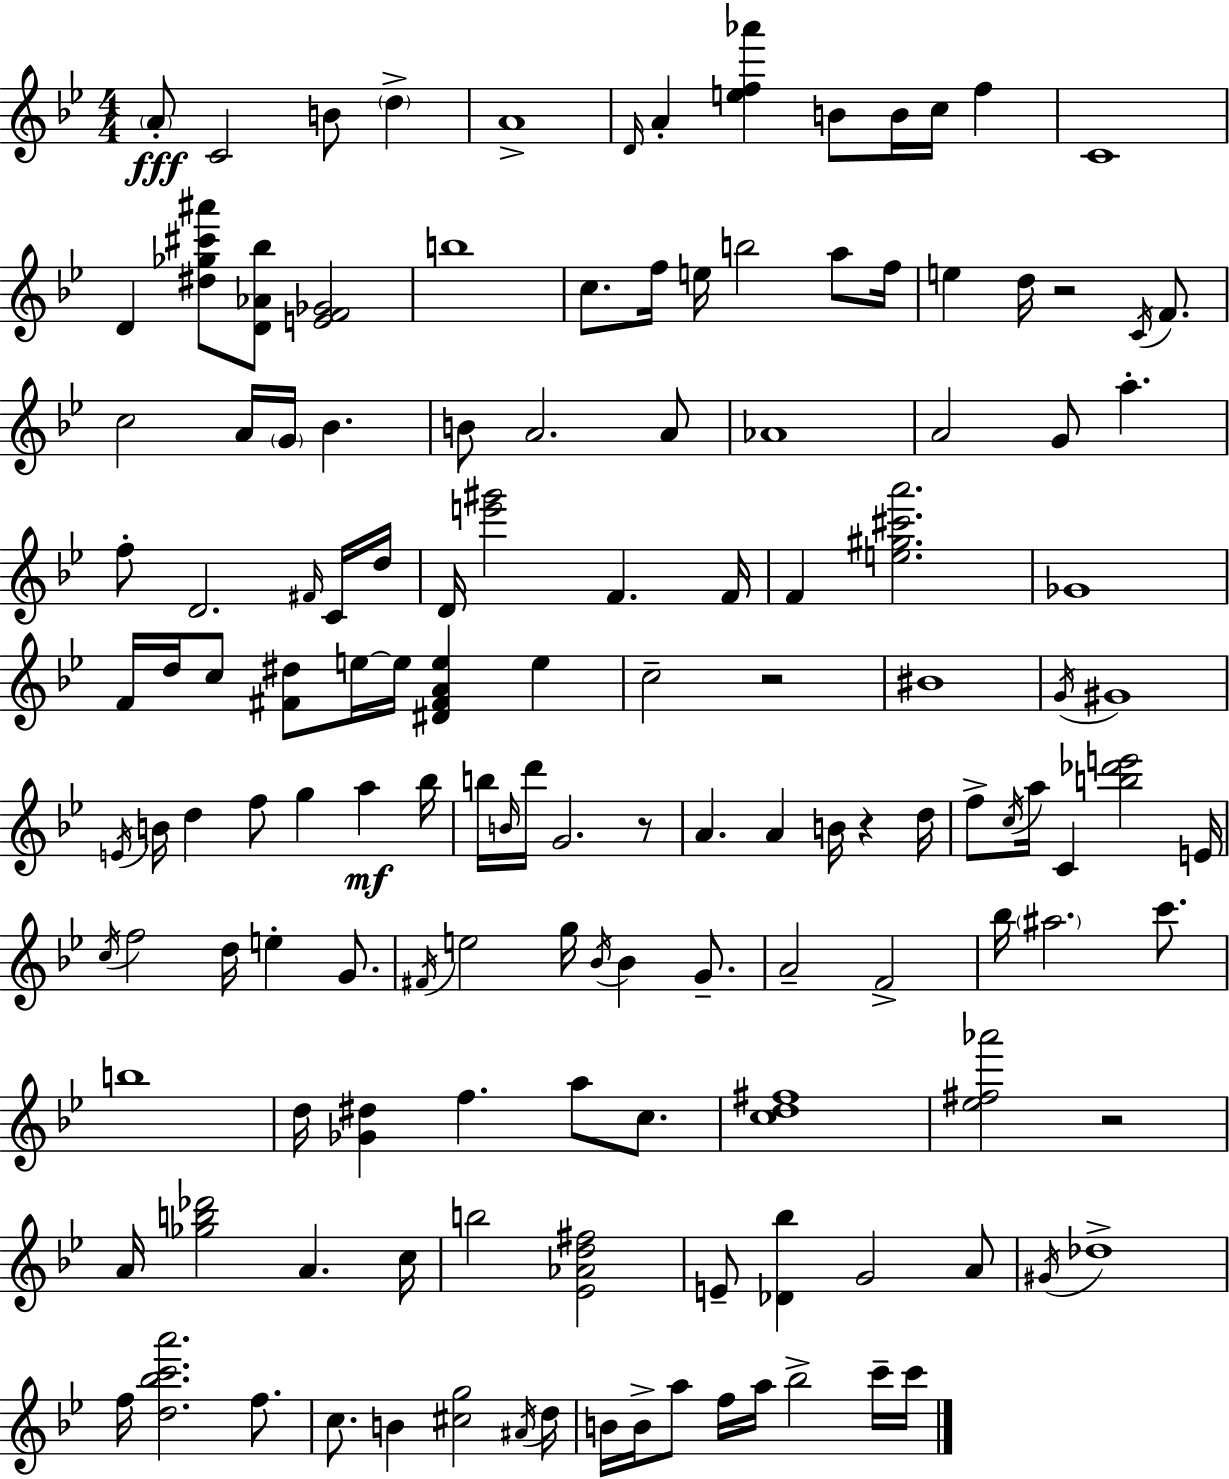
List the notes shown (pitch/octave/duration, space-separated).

A4/e C4/h B4/e D5/q A4/w {D4/s} A4/q [E5,F5,Ab6]/q B4/e B4/s C5/s F5/q C4/w D4/q [D#5,Gb5,C#6,A#6]/e [D4,Ab4,Bb5]/e [E4,F4,Gb4]/h B5/w C5/e. F5/s E5/s B5/h A5/e F5/s E5/q D5/s R/h {C4/s} F4/e. C5/h A4/s G4/s Bb4/q. B4/e A4/h. A4/e Ab4/w A4/h G4/e A5/q. F5/e D4/h. {F#4/s} C4/s D5/s D4/s [E6,G#6]/h F4/q. F4/s F4/q [E5,G#5,C#6,A6]/h. Gb4/w F4/s D5/s C5/e [F#4,D#5]/e E5/s E5/s [D#4,F#4,A4,E5]/q E5/q C5/h R/h B#4/w {G4/s} G#4/w {E4/s} B4/s D5/q F5/e G5/q A5/q Bb5/s B5/s {B4/s} D6/s G4/h. R/e A4/q. A4/q B4/s R/q D5/s F5/e {C5/s} A5/s C4/q [B5,Db6,E6]/h E4/s {C5/s} F5/h D5/s E5/q G4/e. {F#4/s} E5/h G5/s {Bb4/s} Bb4/q G4/e. A4/h F4/h Bb5/s A#5/h. C6/e. B5/w D5/s [Gb4,D#5]/q F5/q. A5/e C5/e. [C5,D5,F#5]/w [Eb5,F#5,Ab6]/h R/h A4/s [Gb5,B5,Db6]/h A4/q. C5/s B5/h [Eb4,Ab4,D5,F#5]/h E4/e [Db4,Bb5]/q G4/h A4/e {G#4/s} Db5/w F5/s [D5,Bb5,C6,A6]/h. F5/e. C5/e. B4/q [C#5,G5]/h {A#4/s} D5/s B4/s B4/s A5/e F5/s A5/s Bb5/h C6/s C6/s